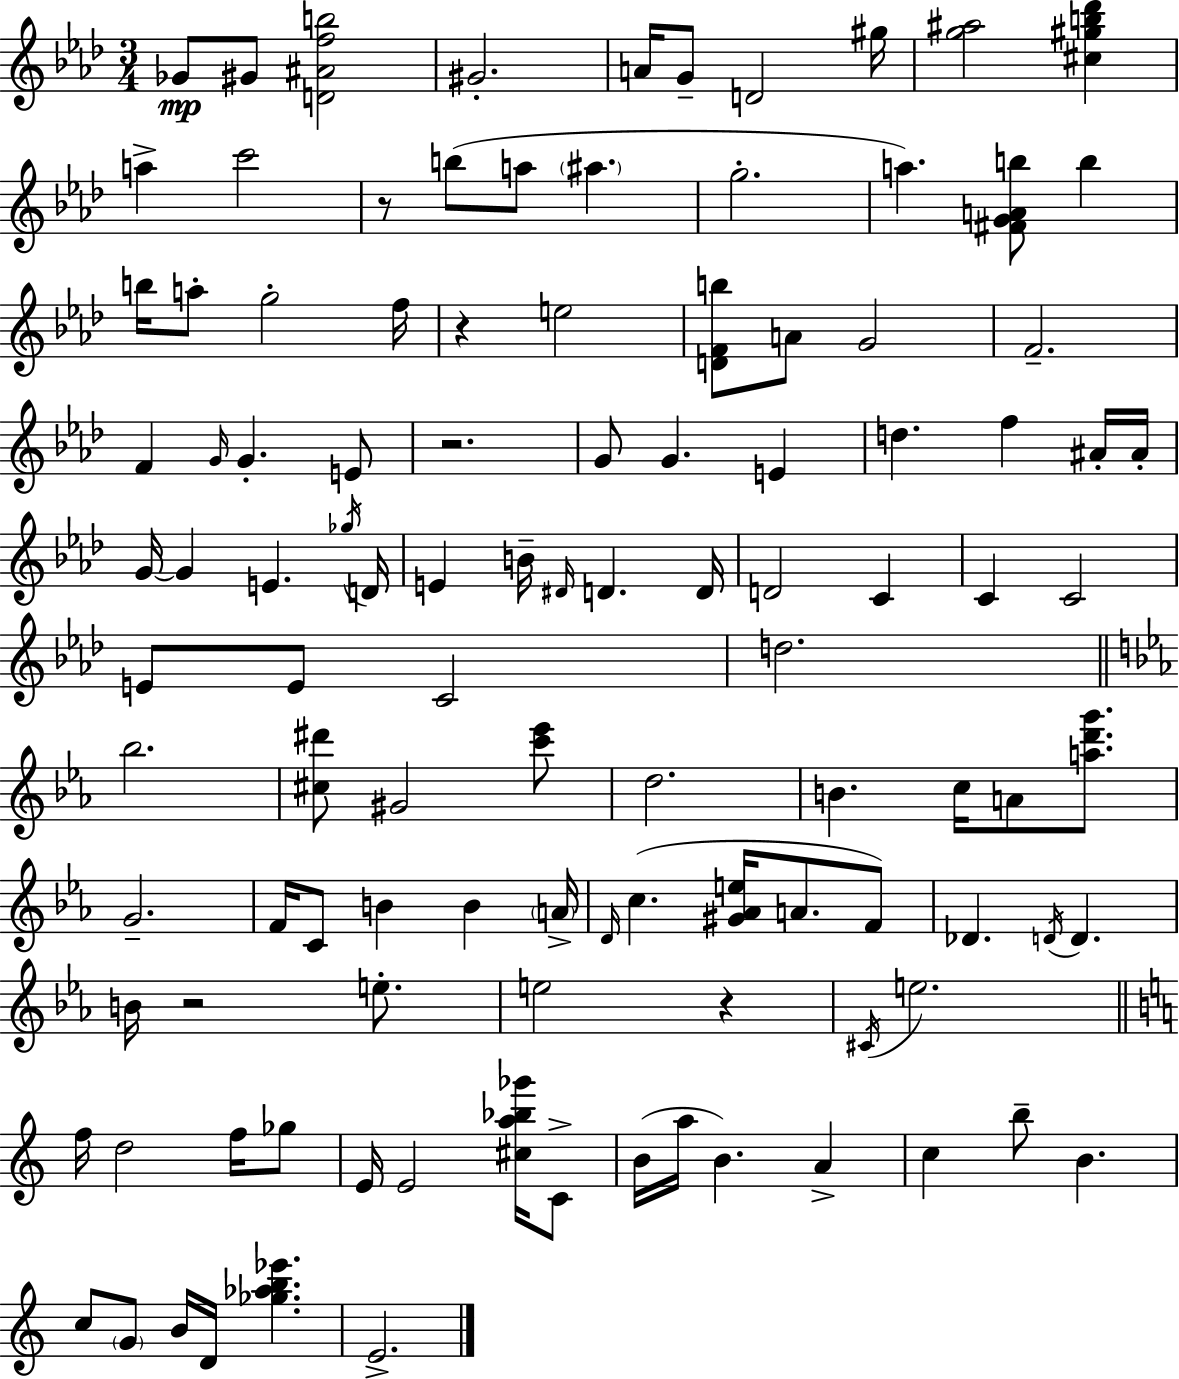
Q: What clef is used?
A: treble